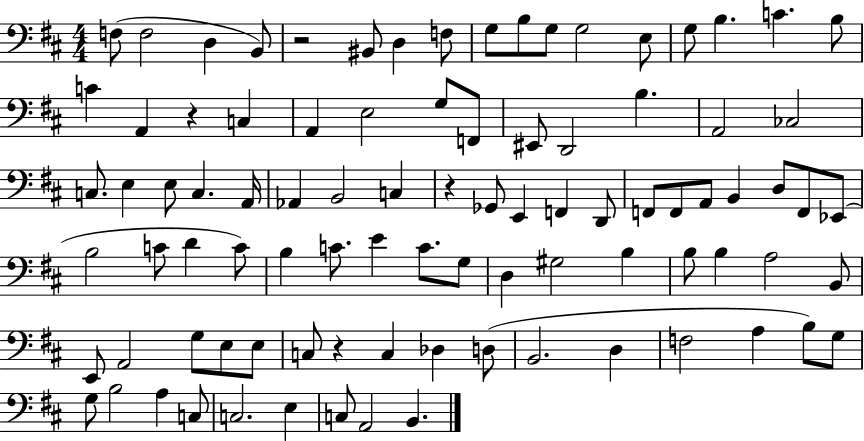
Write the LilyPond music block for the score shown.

{
  \clef bass
  \numericTimeSignature
  \time 4/4
  \key d \major
  f8( f2 d4 b,8) | r2 bis,8 d4 f8 | g8 b8 g8 g2 e8 | g8 b4. c'4. b8 | \break c'4 a,4 r4 c4 | a,4 e2 g8 f,8 | eis,8 d,2 b4. | a,2 ces2 | \break c8. e4 e8 c4. a,16 | aes,4 b,2 c4 | r4 ges,8 e,4 f,4 d,8 | f,8 f,8 a,8 b,4 d8 f,8 ees,8( | \break b2 c'8 d'4 c'8) | b4 c'8. e'4 c'8. g8 | d4 gis2 b4 | b8 b4 a2 b,8 | \break e,8 a,2 g8 e8 e8 | c8 r4 c4 des4 d8( | b,2. d4 | f2 a4 b8) g8 | \break g8 b2 a4 c8 | c2. e4 | c8 a,2 b,4. | \bar "|."
}